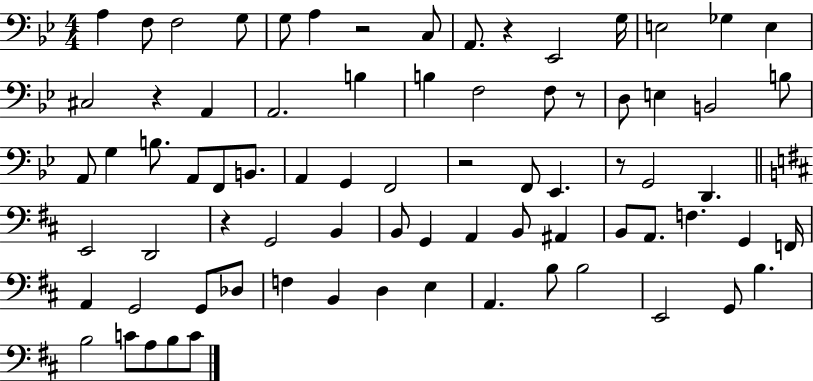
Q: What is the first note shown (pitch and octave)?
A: A3